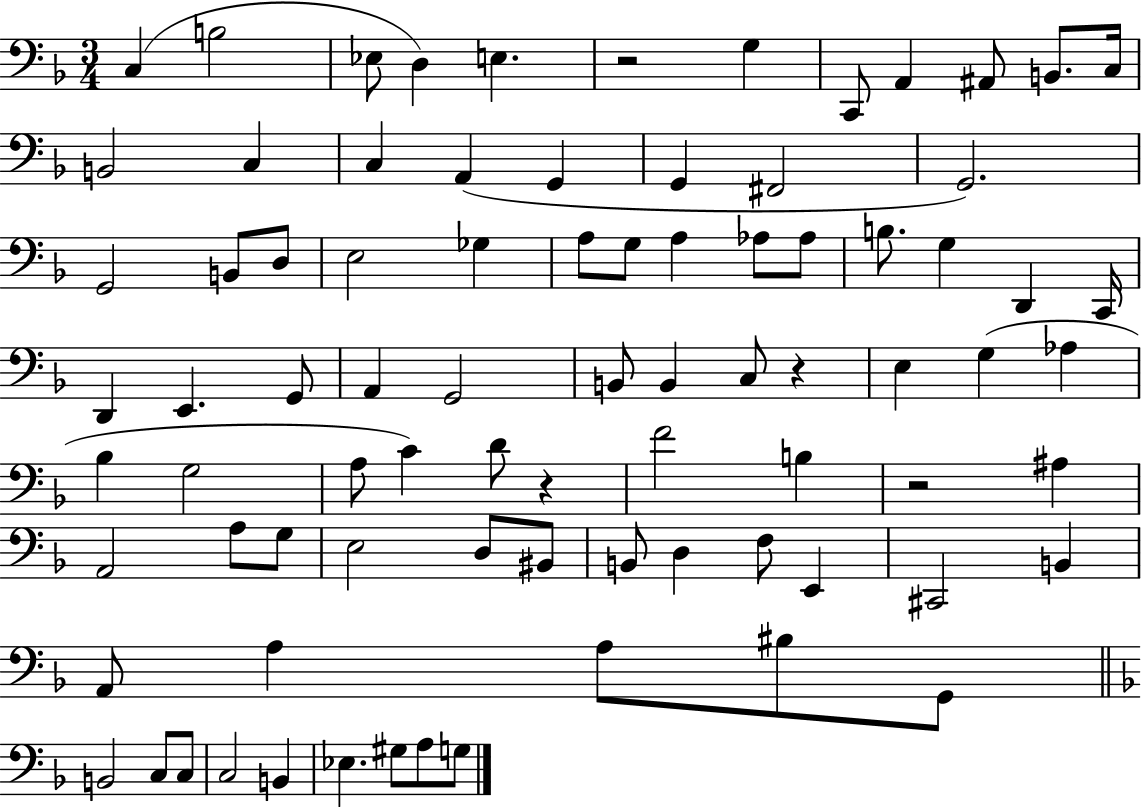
X:1
T:
M:3/4
L:1/8
K:F clef=bass
(C,2 =B,4 | _E, D,2) =E,3 | z4 G,2 | C,, A,,2 ^A,, =B,,3/2 C,/2 |
=B,,4 C,2 | C,2 (A,,2 G,,2 | G,,2 ^F,,4 | G,,6) |
G,,4 =B,, D, | E,4 _G,2 | A, G, A,2 _A, _A, | =B,3/2 G,2 D,,2 C,,/2 |
D,,2 E,,3 G,, | A,,2 G,,4 | =B,, =B,,2 C, z2 | E,2 (G,2 _A,2 |
B,2 G,4 | A, C2) D z2 | F4 =B,2 | z4 ^A,2 |
A,,4 A, G, | E,4 D, ^B,, | =B,, D,2 F, E,,2 | ^C,,4 =B,,2 |
A,, A,2 A, ^B, G,, ||
K:Dm clef=bass
=B,,4 C, C, | C,4 =B,,2 | _E,3 ^G, A, =G, |]